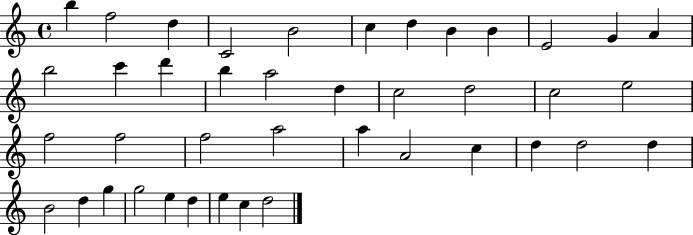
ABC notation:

X:1
T:
M:C
L:1/8
K:C
b2 f4 d2 | C4 B4 | c2 d2 B2 B2 | E4 G2 A2 |
b4 c'2 d'2 | b2 a4 d2 | c4 d4 | c4 e4 |
f4 f4 | f4 a4 | a2 A4 c2 | d2 d4 d2 |
B4 d2 g2 | g4 e2 d2 | e2 c2 d4 |]